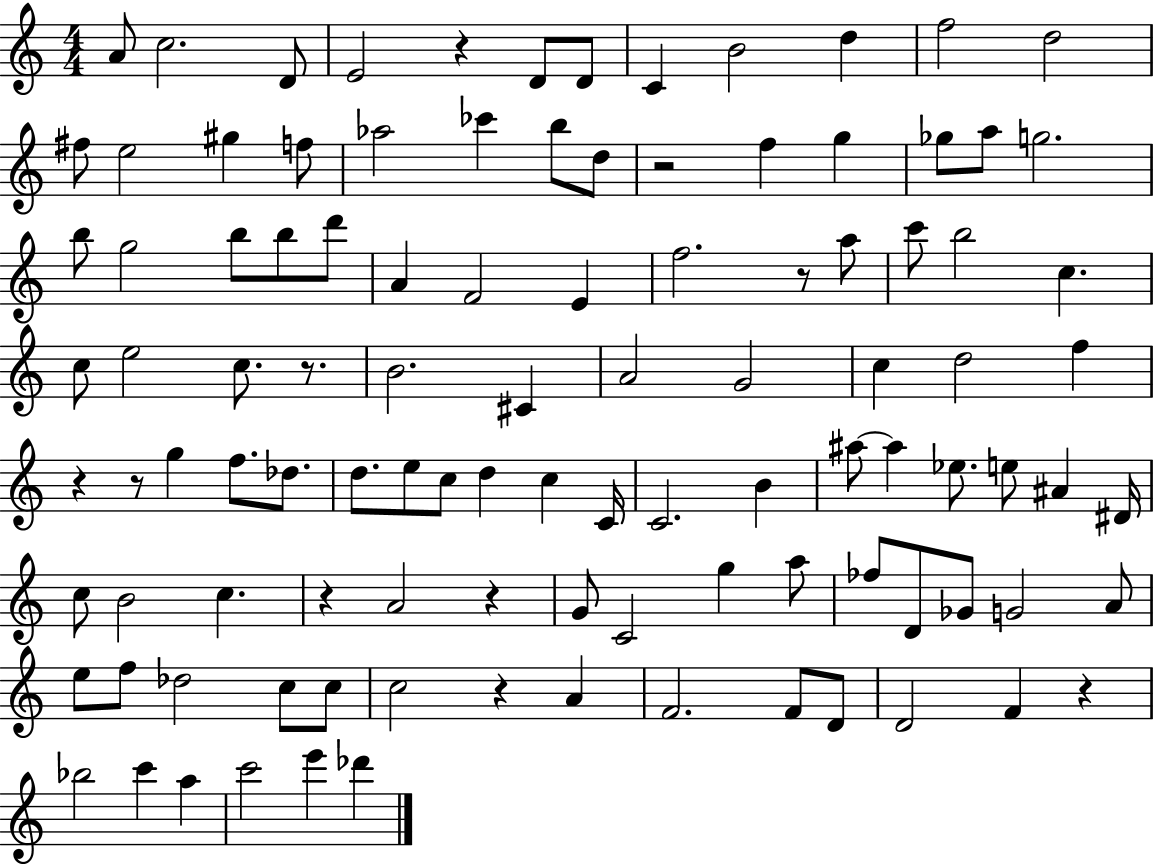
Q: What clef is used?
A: treble